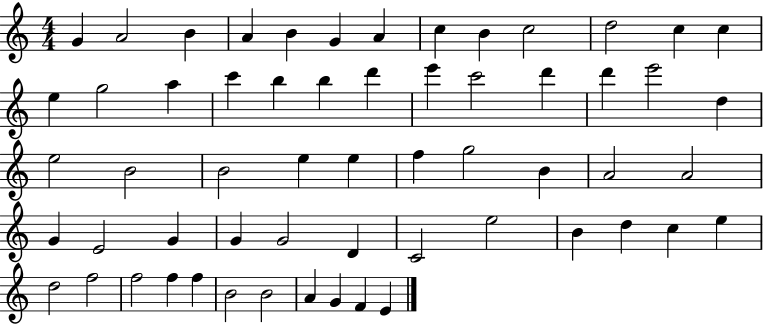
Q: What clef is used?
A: treble